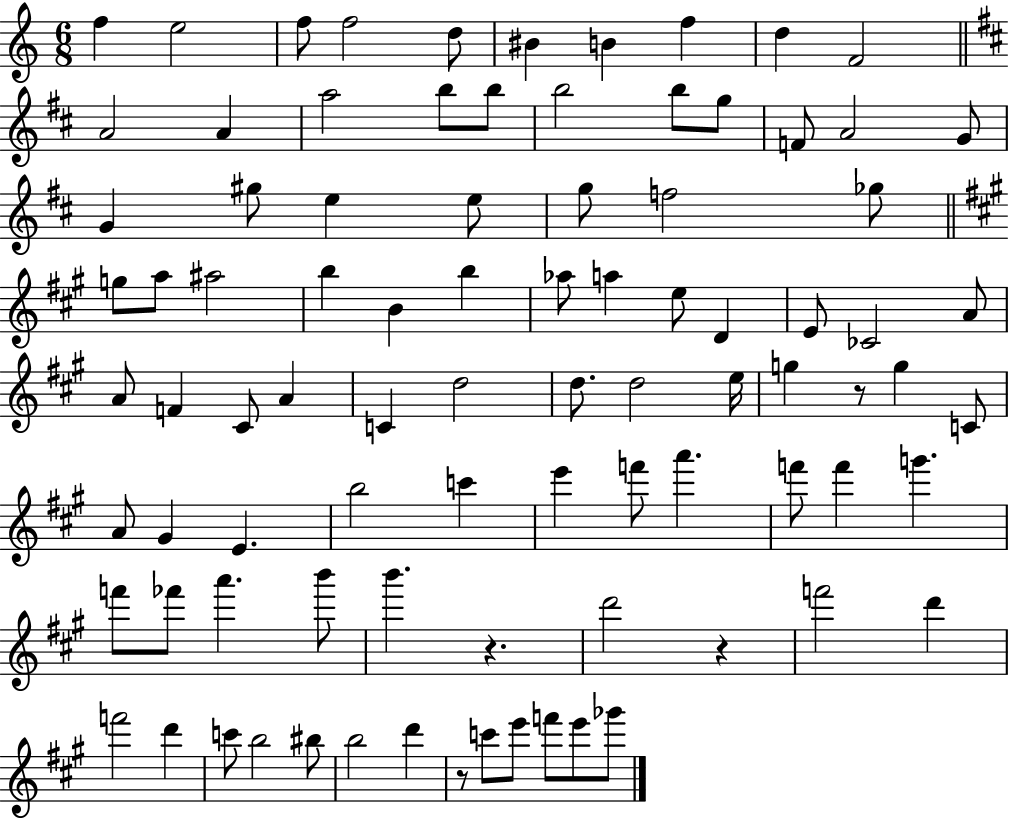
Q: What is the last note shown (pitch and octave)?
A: Gb6